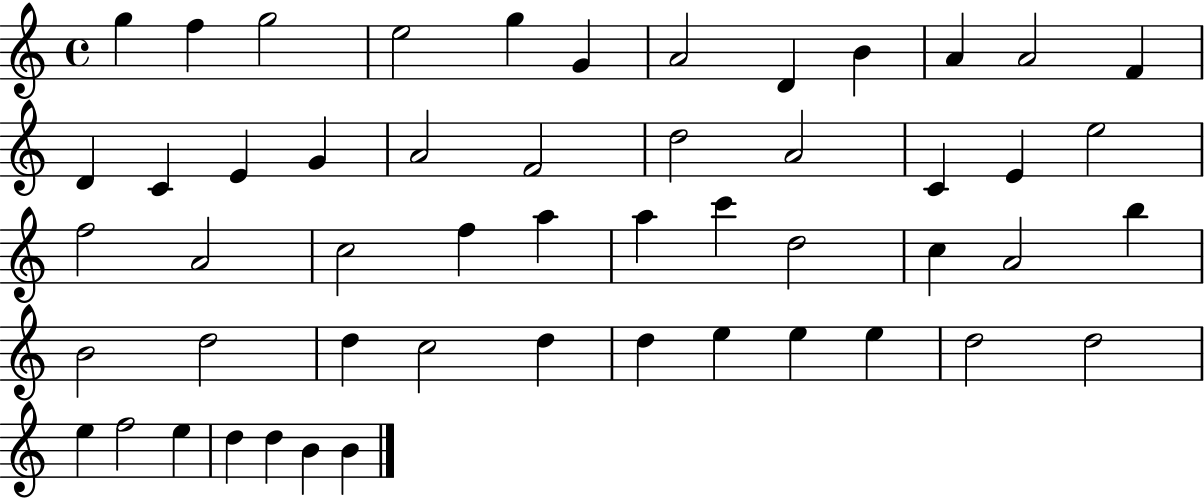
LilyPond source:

{
  \clef treble
  \time 4/4
  \defaultTimeSignature
  \key c \major
  g''4 f''4 g''2 | e''2 g''4 g'4 | a'2 d'4 b'4 | a'4 a'2 f'4 | \break d'4 c'4 e'4 g'4 | a'2 f'2 | d''2 a'2 | c'4 e'4 e''2 | \break f''2 a'2 | c''2 f''4 a''4 | a''4 c'''4 d''2 | c''4 a'2 b''4 | \break b'2 d''2 | d''4 c''2 d''4 | d''4 e''4 e''4 e''4 | d''2 d''2 | \break e''4 f''2 e''4 | d''4 d''4 b'4 b'4 | \bar "|."
}